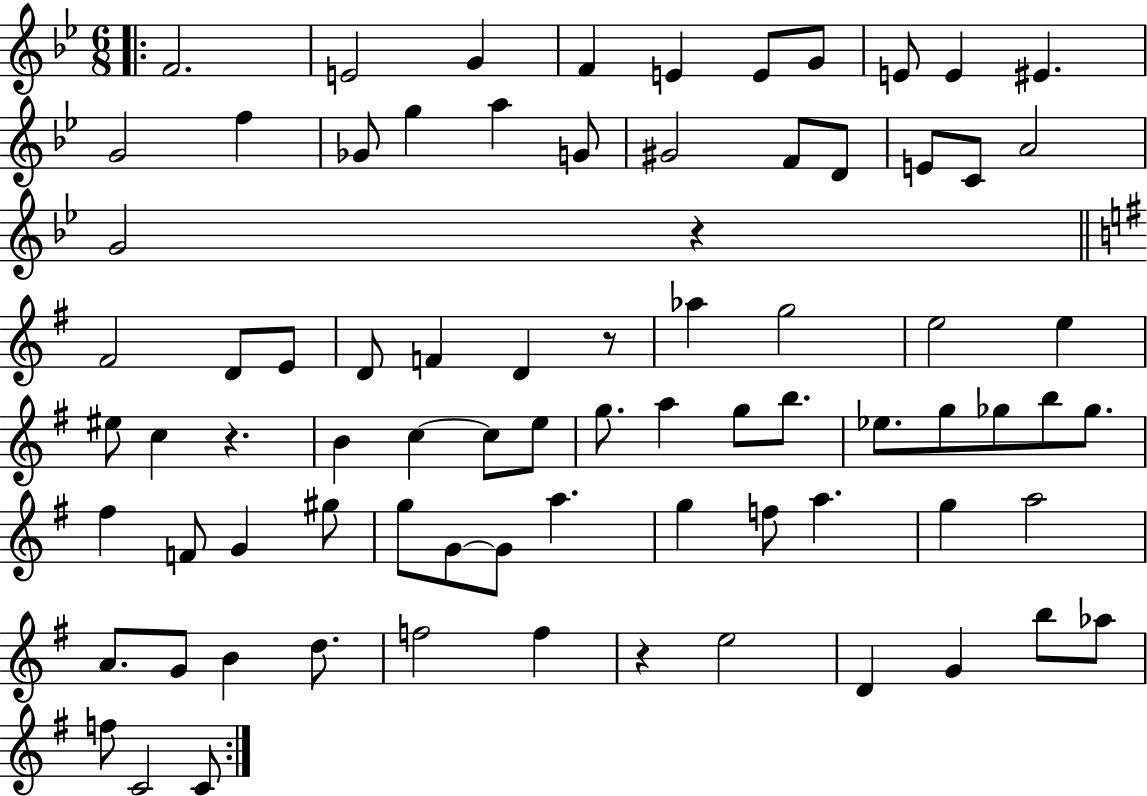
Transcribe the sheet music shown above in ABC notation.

X:1
T:
M:6/8
L:1/8
K:Bb
|: F6 | =E4 G2 | F2 =E2 =E G | =E =E2 ^E3 |
G4 f2 | _G =g2 a2 =G | ^G4 F D | =E C A4 |
G4 z2 ||
K:G
F4 D E | D =F2 D2 z | _a2 g4 | e4 e2 |
^e c2 z3 | B2 c2- c e | g3/2 a2 g b3/2 | _e3/2 g _g b _g3/2 |
f2 =F G2 ^g | g G- G a3 | g2 =f a3 | g2 a4 |
A3/2 G B2 d3/2 | =f4 =f2 | z2 e4 | D2 G2 b _a |
=f C4 C :|